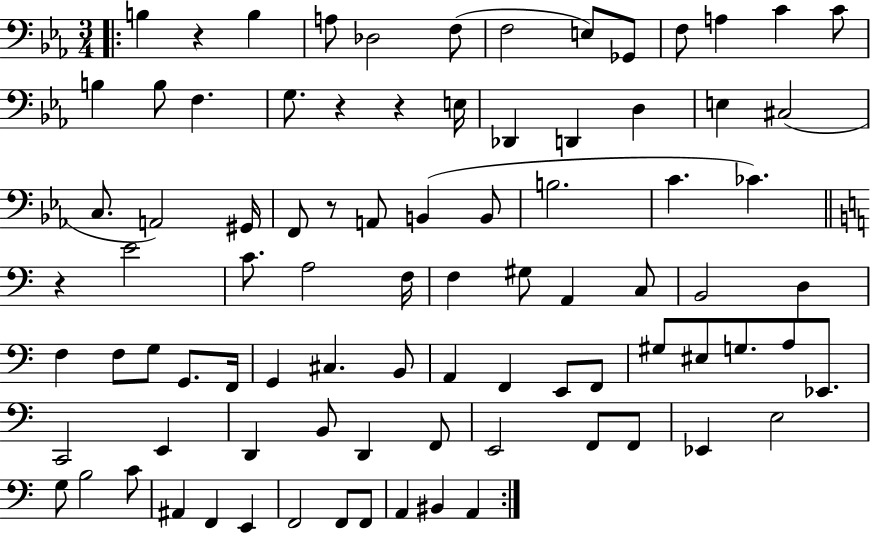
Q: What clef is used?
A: bass